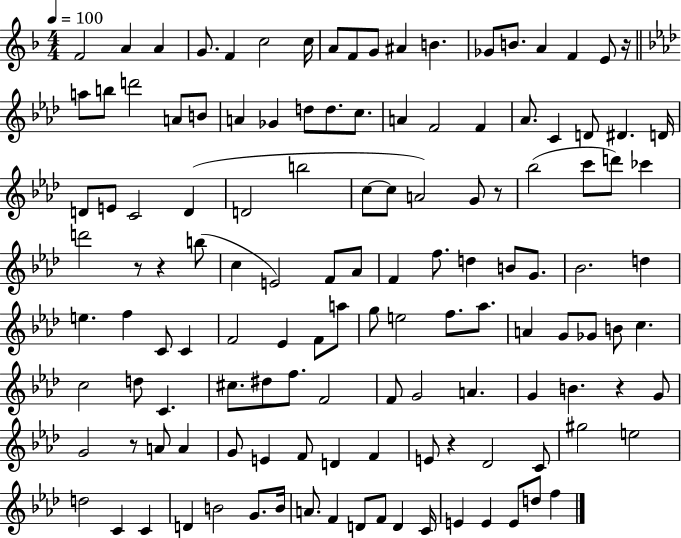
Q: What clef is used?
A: treble